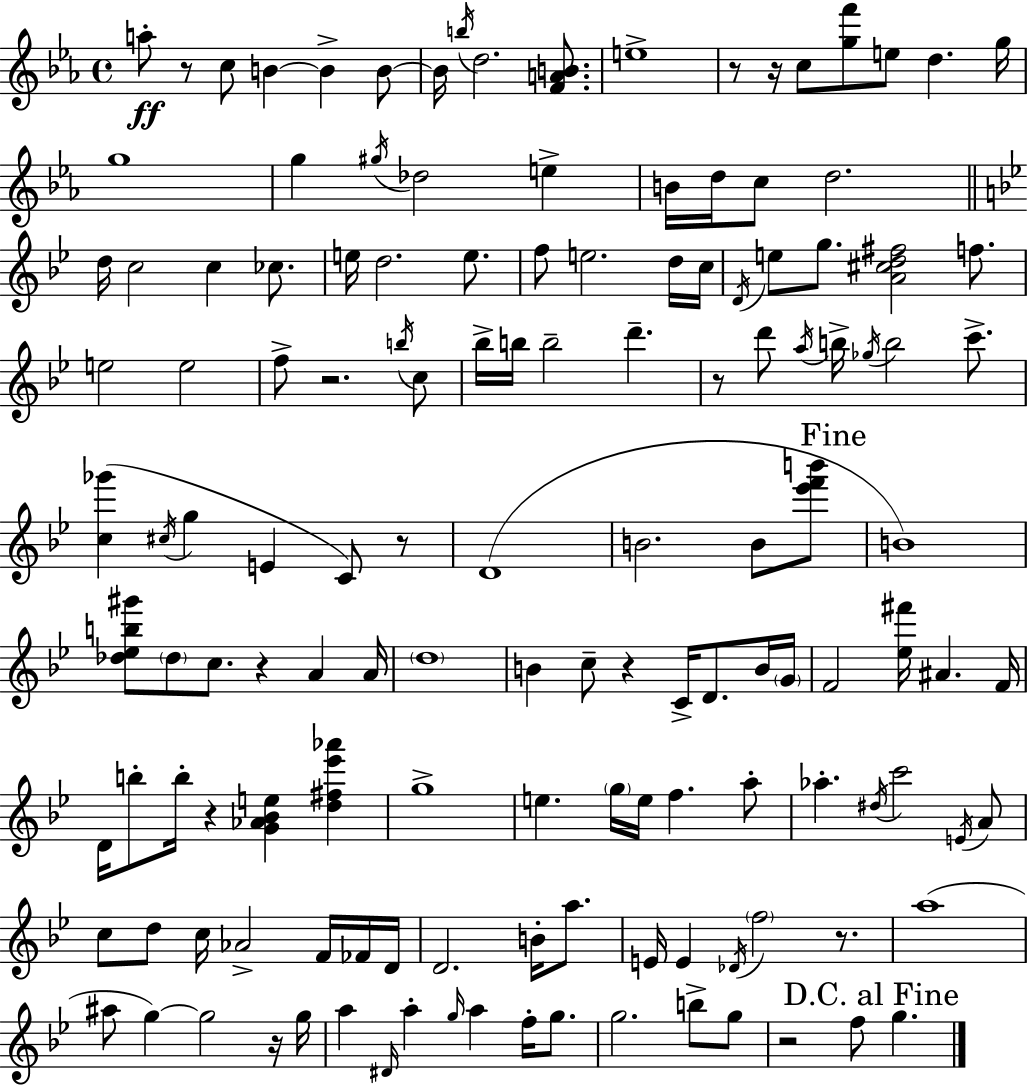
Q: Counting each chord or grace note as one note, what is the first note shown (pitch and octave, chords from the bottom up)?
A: A5